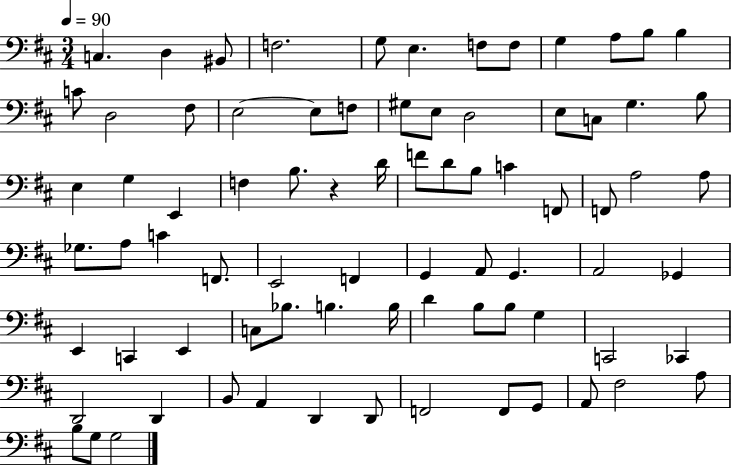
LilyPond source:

{
  \clef bass
  \numericTimeSignature
  \time 3/4
  \key d \major
  \tempo 4 = 90
  c4. d4 bis,8 | f2. | g8 e4. f8 f8 | g4 a8 b8 b4 | \break c'8 d2 fis8 | e2~ e8 f8 | gis8 e8 d2 | e8 c8 g4. b8 | \break e4 g4 e,4 | f4 b8. r4 d'16 | f'8 d'8 b8 c'4 f,8 | f,8 a2 a8 | \break ges8. a8 c'4 f,8. | e,2 f,4 | g,4 a,8 g,4. | a,2 ges,4 | \break e,4 c,4 e,4 | c8 bes8. b4. b16 | d'4 b8 b8 g4 | c,2 ces,4 | \break d,2 d,4 | b,8 a,4 d,4 d,8 | f,2 f,8 g,8 | a,8 fis2 a8 | \break b8 g8 g2 | \bar "|."
}